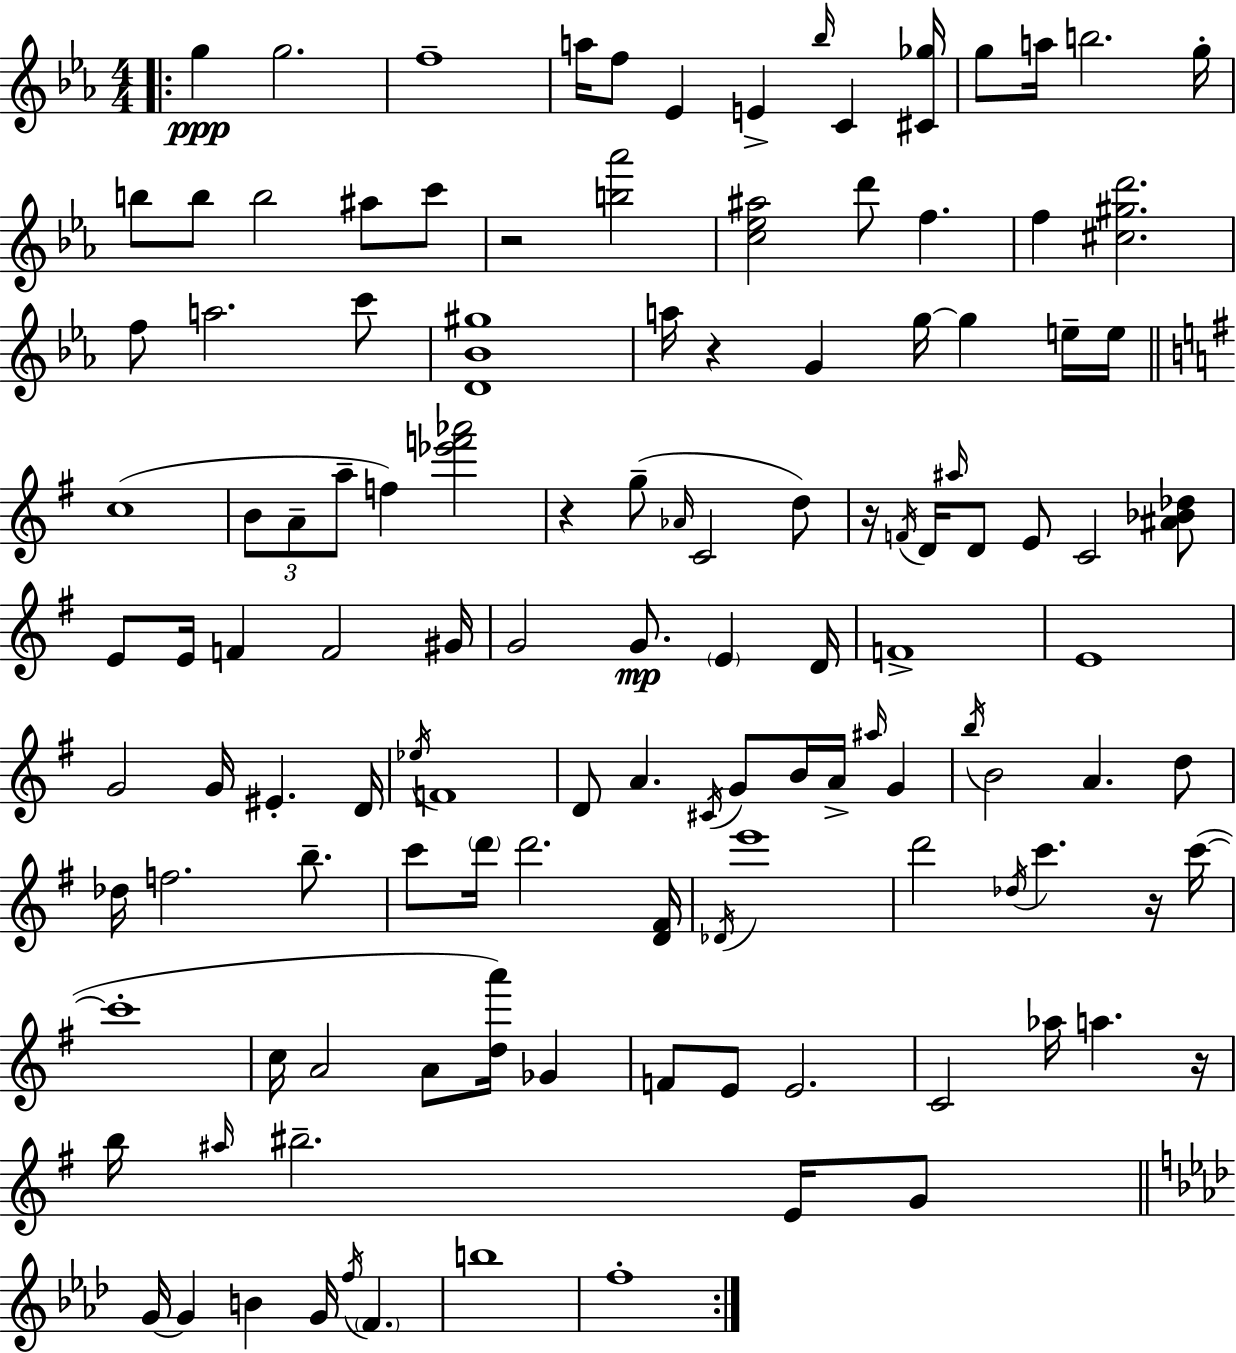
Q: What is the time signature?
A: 4/4